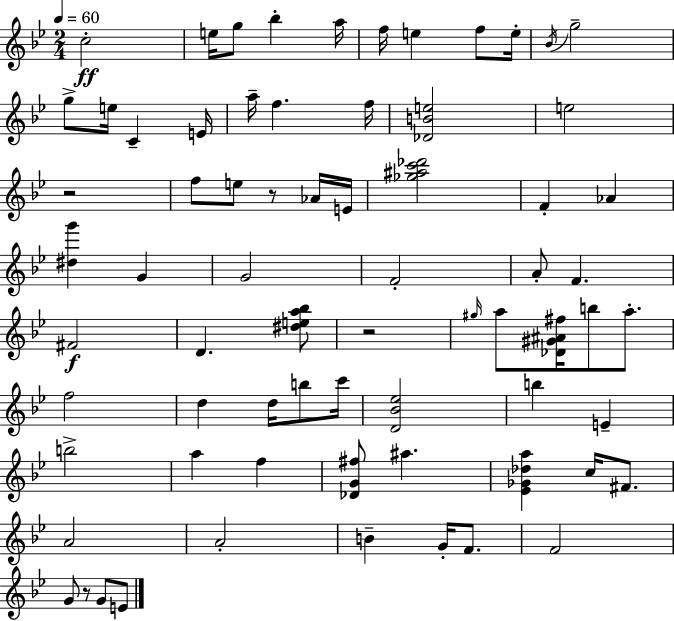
X:1
T:
M:2/4
L:1/8
Q:1/4=60
K:Bb
!ff!.c4 | =e/2 g .b2 a/2 | f/2 =e2 f .=e/2 | {/B/2} !tenuto!g4 |
!accent!g =e/2 !tenuto!C2 =E/2 | !tenuto!a/2 f3 f/2 | [_D=B=e]4 | =e4 |
z4 | f =e z _A/2 =E/2 | [_g^ac'_d']4 | .F2 _A2 |
[^dg']2 G2 | G4 | .F4 | .A F3 |
!f!^F4 | D3 [^d=eab] | z4 | {^g/2} a [_D^G^A^f]/2 =b .=a3/2 |
f4 | d2 d/2 =b c'/2 | [DBe]4 | =b2 !tenuto!=E2 |
!accent!=b4 | a2 f2 | [_DG^f] ^a3 | [E_G_da]2 c/2 ^F3/2 |
A4 | .A4 | !tenuto!=B2 .G/2 F3/2 | F4 |
G z G =E |]